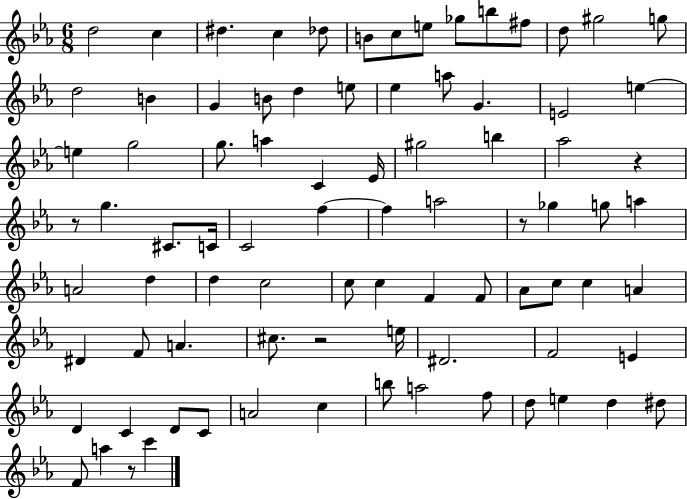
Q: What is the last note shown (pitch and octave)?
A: C6